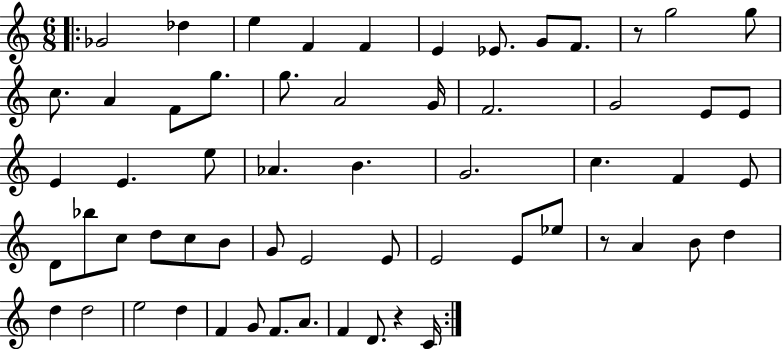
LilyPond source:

{
  \clef treble
  \numericTimeSignature
  \time 6/8
  \key c \major
  \repeat volta 2 { \bar ".|:" ges'2 des''4 | e''4 f'4 f'4 | e'4 ees'8. g'8 f'8. | r8 g''2 g''8 | \break c''8. a'4 f'8 g''8. | g''8. a'2 g'16 | f'2. | g'2 e'8 e'8 | \break e'4 e'4. e''8 | aes'4. b'4. | g'2. | c''4. f'4 e'8 | \break d'8 bes''8 c''8 d''8 c''8 b'8 | g'8 e'2 e'8 | e'2 e'8 ees''8 | r8 a'4 b'8 d''4 | \break d''4 d''2 | e''2 d''4 | f'4 g'8 f'8. a'8. | f'4 d'8. r4 c'16 | \break }
}